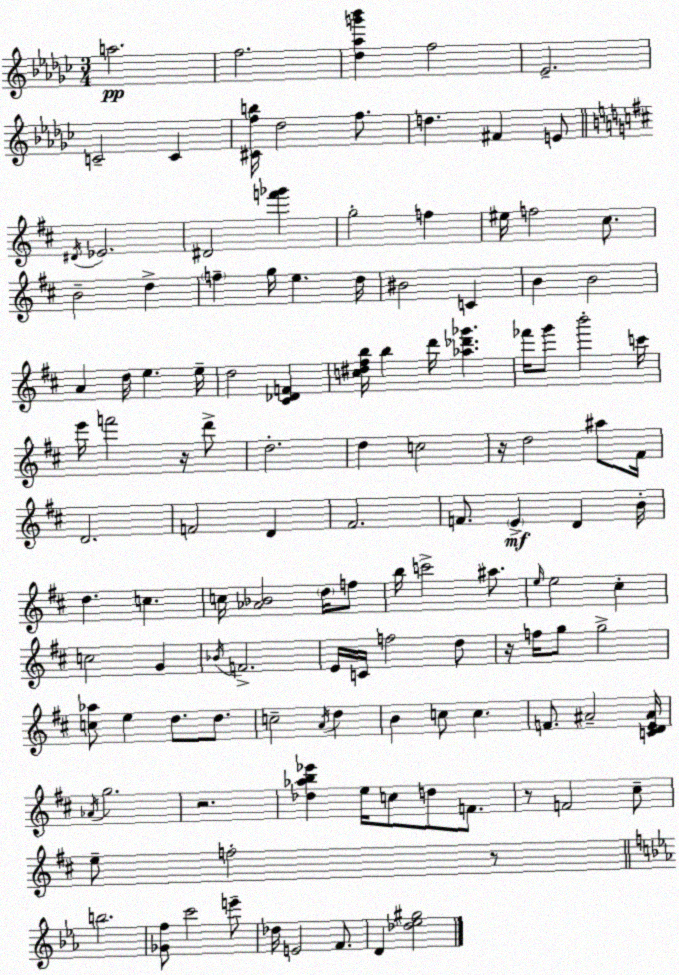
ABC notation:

X:1
T:
M:3/4
L:1/8
K:Ebm
!pp!=a6 | f6 | [da=g'b']2 f4 | !tenuto!E6 |
!tenuto!=C4 =C2 | [^Cf=b]/2 d4 f3/2 | =d3 ^F2 =E ||
K:Bm
{/^D/2} _E6 | ^D4 [=f'_g']2 | .g4 =f2 | ^e/2 =f4 c3/2 |
!tenuto!B4 !accent!d2 | !tenuto!=f2 g/2 e3 d/2 | ^B4 =C2 | B2 B4 |
A2 d/2 e3 !tenuto!e/2 | d4 [C_D=F]2 | [=c^dfb]/2 b2 =d'/2 [_a_d'_g']3 | _f'/2 g' .b'4 =c'/2 |
e'/2 =f'4 z/2 !accent!d' | .d6 | d2 =c4 | z/2 d4 ^a F/2 |
D6 | =F4 D2 | F6 | =F3/2 !mf!!accent!E2 D2 .B/2 |
d3 =c3 | =c/2 [_A_B]4 d/2 =f | b/2 !accent!=c'4 ^a3/2 | {e/2} e4 .c2 |
=c4 G2 | {/_B/2} !accent!=F6 | E/2 =C/2 =f4 d | z/2 =f/2 g !accent!g4 |
[=c_a] e2 d3/2 d3/2 | !tenuto!=c4 {/A/2} d2 | B2 =c =c3 | =F3/2 !tenuto!^A4 [=CDE^A]/2 |
{/_A/2} g6 | z6 | [_d_ab_e']2 =e/2 =c =d =F3/2 | z =F4 !tenuto!c |
!tenuto!e .=f4 z ||
K:Cm
=b6 | [_Gf] c'4 !tenuto!=e' | _d/2 =E4 F3/2 | D2 [_de^g]4 |]